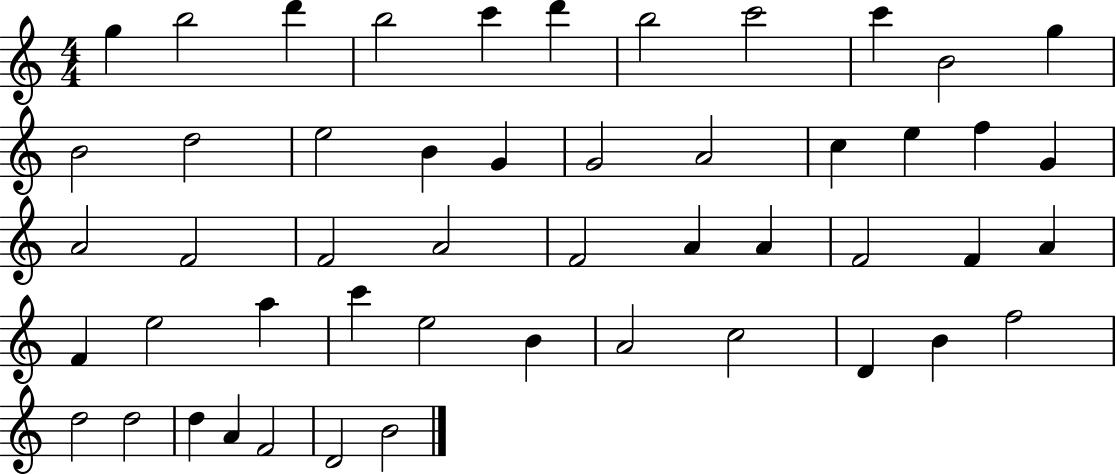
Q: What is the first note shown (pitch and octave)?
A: G5